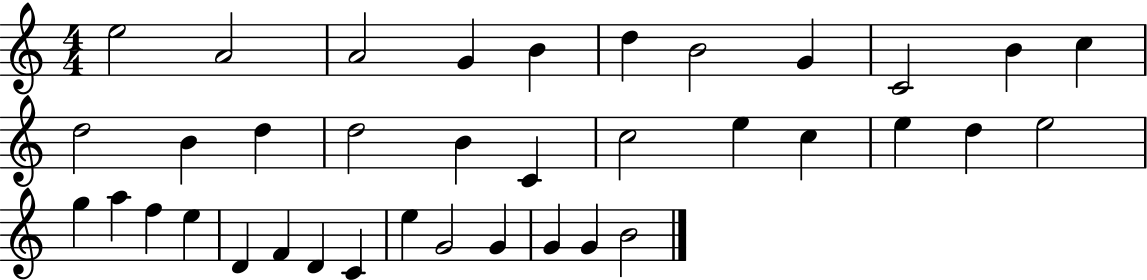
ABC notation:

X:1
T:
M:4/4
L:1/8
K:C
e4 A4 | A4 G2 B2 | d2 B4 G2 | C4 B2 c2 |
d4 B2 d2 | d4 B2 C2 | c4 e2 c2 | e2 d2 e4 |
g2 a2 f2 e2 | D2 F2 D2 C2 | e2 G4 G2 | G2 G2 B4 |]